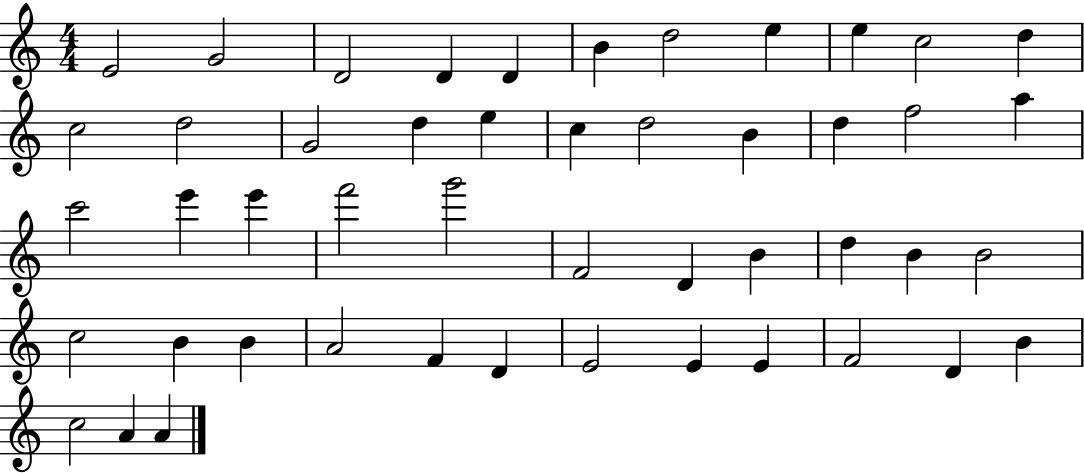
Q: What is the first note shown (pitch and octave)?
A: E4